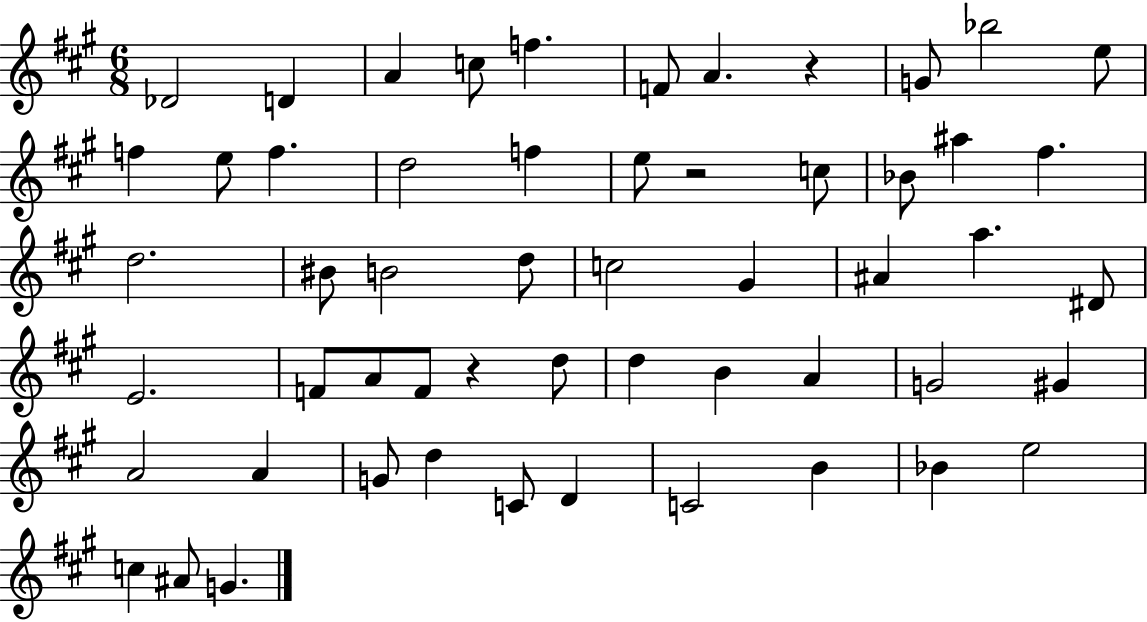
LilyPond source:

{
  \clef treble
  \numericTimeSignature
  \time 6/8
  \key a \major
  des'2 d'4 | a'4 c''8 f''4. | f'8 a'4. r4 | g'8 bes''2 e''8 | \break f''4 e''8 f''4. | d''2 f''4 | e''8 r2 c''8 | bes'8 ais''4 fis''4. | \break d''2. | bis'8 b'2 d''8 | c''2 gis'4 | ais'4 a''4. dis'8 | \break e'2. | f'8 a'8 f'8 r4 d''8 | d''4 b'4 a'4 | g'2 gis'4 | \break a'2 a'4 | g'8 d''4 c'8 d'4 | c'2 b'4 | bes'4 e''2 | \break c''4 ais'8 g'4. | \bar "|."
}